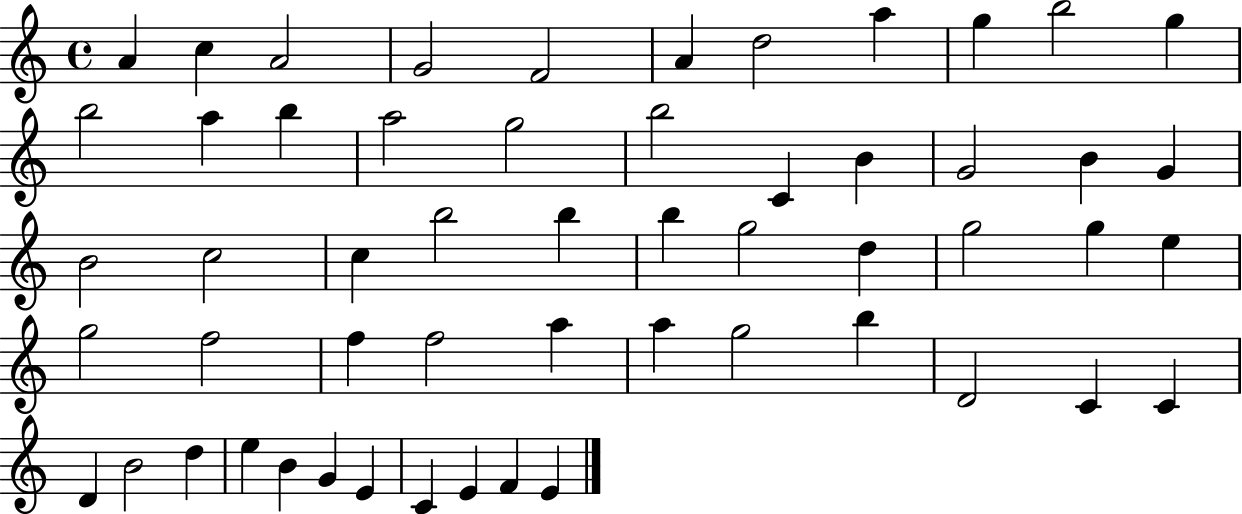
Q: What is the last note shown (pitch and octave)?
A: E4